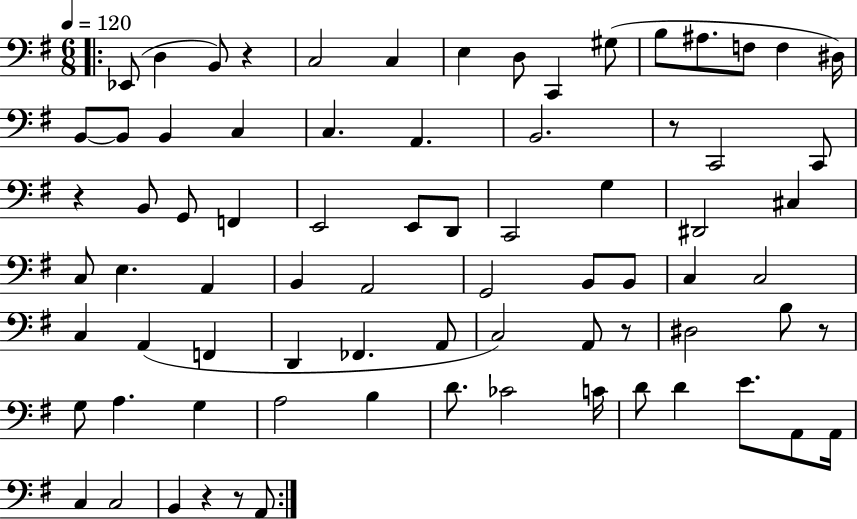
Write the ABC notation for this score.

X:1
T:
M:6/8
L:1/8
Q:1/4=120
K:G clef=bass
|: (_E,, D,2 B,,) z2 | C,4 C,2 | E,2 D, C,,2 (^G, | B, ^A,3/2 =F, =F,2 ^D,/2) |
B,,- B,, B,,2 C,2 | C,3 A,,3 | B,,6 | z C,,4 C,, |
z2 B,, G,, =F,,2 | E,,4 E,, D,, | C,,4 G,2 | ^D,,4 ^C,2 |
C, E,3 A,,2 | B,,2 A,,4 | G,,4 B,, B,, | C,2 C,4 |
C,2 (A,,2 =F,,2 | D,,2 _F,,3 A,, | C,4) A,, z | ^D,4 B, z |
G, A,3 G,2 | A,4 B,2 | D3/2 _C4 =C/2 | D D2 E3/2 A,, A,,/2 |
C,2 C,4 | B,,2 z2 z A,, :|